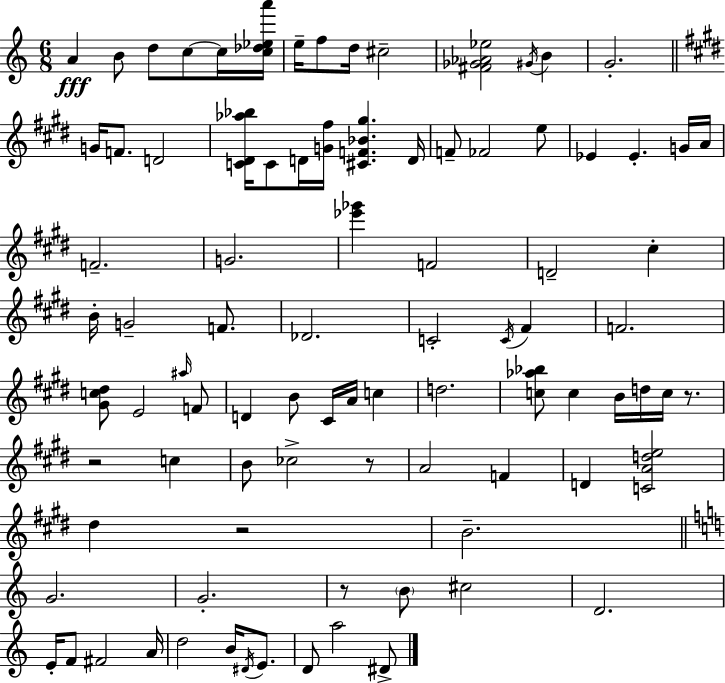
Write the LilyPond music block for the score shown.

{
  \clef treble
  \numericTimeSignature
  \time 6/8
  \key c \major
  a'4\fff b'8 d''8 c''8~ c''16 <c'' des'' ees'' a'''>16 | e''16-- f''8 d''16 cis''2-- | <fis' ges' aes' ees''>2 \acciaccatura { gis'16 } b'4 | g'2.-. | \break \bar "||" \break \key e \major g'16 f'8. d'2 | <c' dis' aes'' bes''>16 c'8 d'16 <g' fis''>16 <cis' f' bes' gis''>4. d'16 | f'8-- fes'2 e''8 | ees'4 ees'4.-. g'16 a'16 | \break f'2.-- | g'2. | <ees''' ges'''>4 f'2 | d'2-- cis''4-. | \break b'16-. g'2-- f'8. | des'2. | c'2-. \acciaccatura { c'16 } fis'4 | f'2. | \break <gis' c'' dis''>8 e'2 \grace { ais''16 } f'8 | d'4 b'8 cis'16 a'16 c''4 | d''2. | <c'' aes'' bes''>8 c''4 b'16 d''16 c''16 r8. | \break r2 c''4 | b'8 ces''2-> r8 | a'2 f'4 | d'4 <c' a' d'' e''>2 | \break dis''4 r2 | b'2.-- | \bar "||" \break \key c \major g'2. | g'2.-. | r8 \parenthesize b'8 cis''2 | d'2. | \break e'16-. f'8 fis'2 a'16 | d''2 b'16 \acciaccatura { dis'16 } e'8. | d'8 a''2 dis'8-> | \bar "|."
}